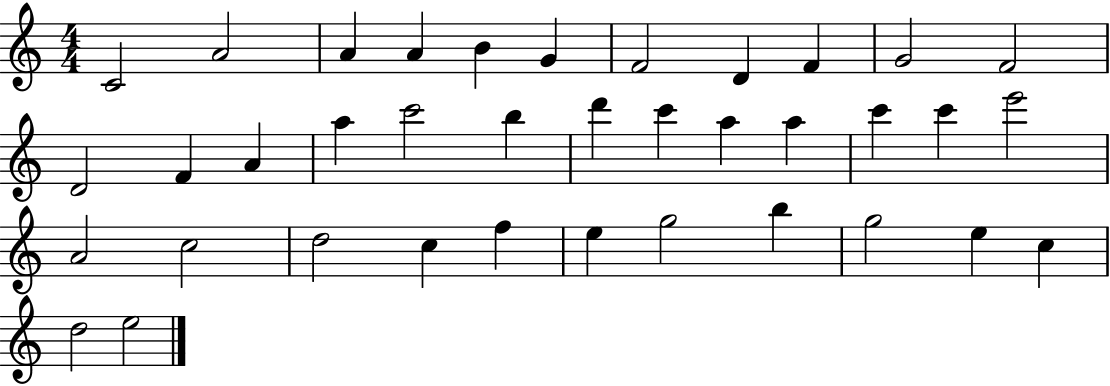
X:1
T:
M:4/4
L:1/8
K:C
C4 A4 | A2 A2 B2 G2 | F4 D2 F2 | G4 F4 |
D4 F2 A2 | a2 c'4 b2 | d'2 c'2 a2 a2 | c'2 c'2 e'4 |
A4 c4 | d4 c2 f2 | e2 g4 b2 | g4 e2 c2 |
d4 e4 |]